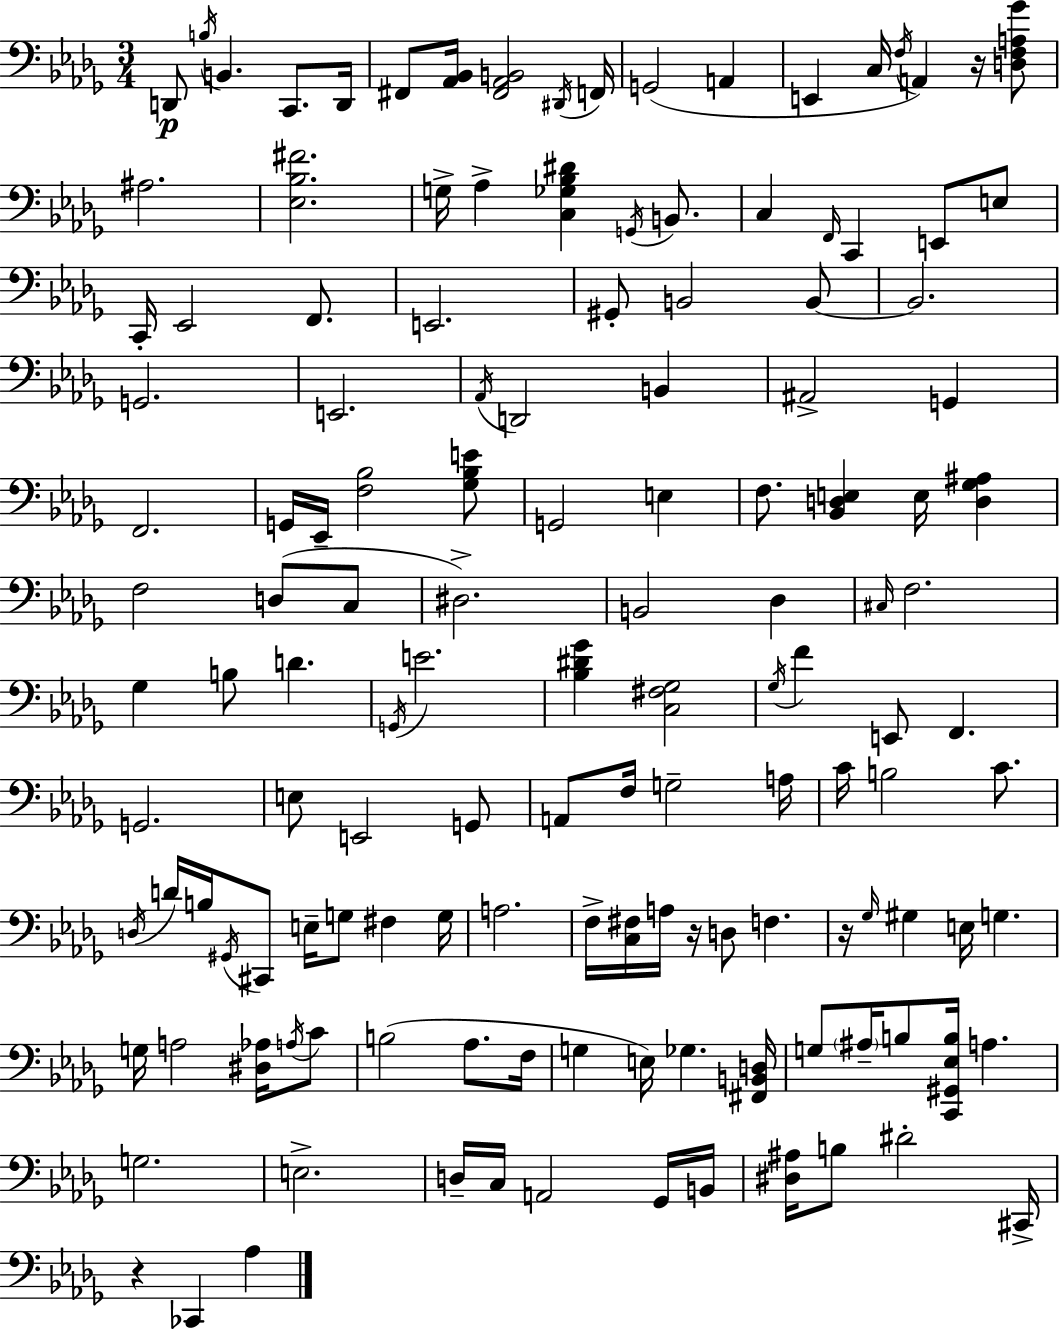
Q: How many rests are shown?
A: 4